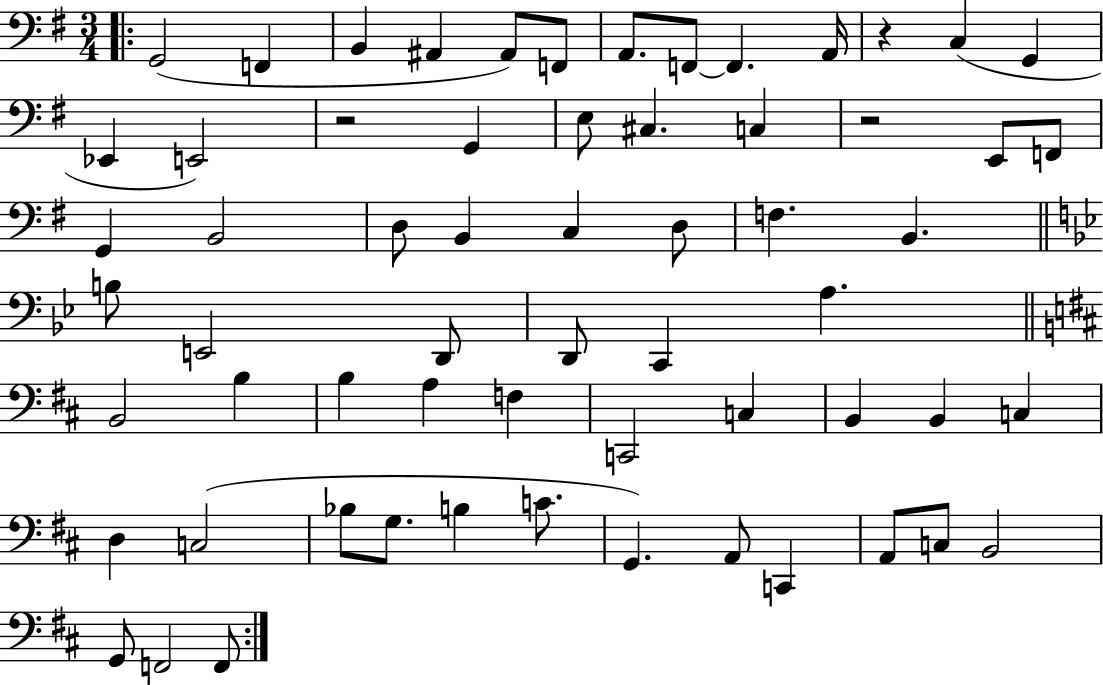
G2/h F2/q B2/q A#2/q A#2/e F2/e A2/e. F2/e F2/q. A2/s R/q C3/q G2/q Eb2/q E2/h R/h G2/q E3/e C#3/q. C3/q R/h E2/e F2/e G2/q B2/h D3/e B2/q C3/q D3/e F3/q. B2/q. B3/e E2/h D2/e D2/e C2/q A3/q. B2/h B3/q B3/q A3/q F3/q C2/h C3/q B2/q B2/q C3/q D3/q C3/h Bb3/e G3/e. B3/q C4/e. G2/q. A2/e C2/q A2/e C3/e B2/h G2/e F2/h F2/e